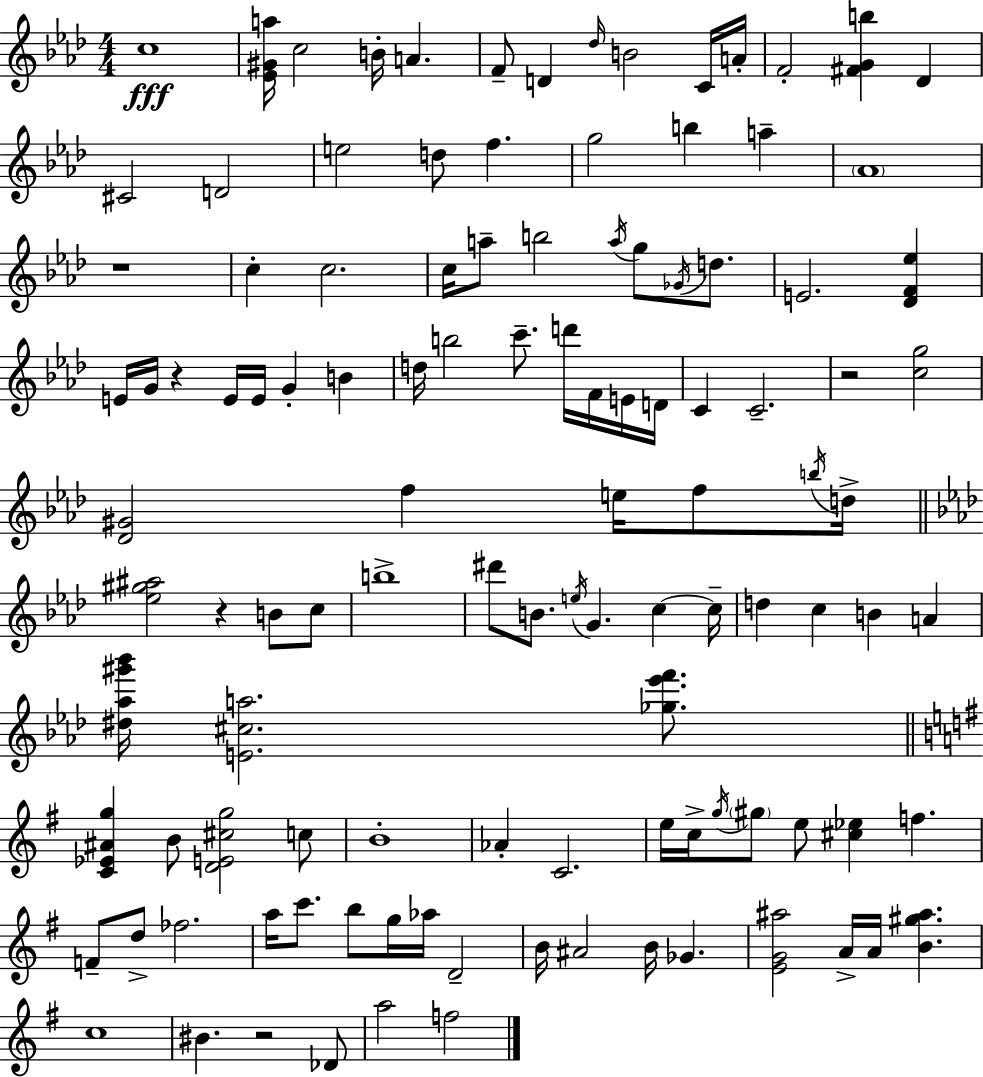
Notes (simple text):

C5/w [Eb4,G#4,A5]/s C5/h B4/s A4/q. F4/e D4/q {Db5/s} B4/h C4/s A4/s F4/h [F#4,G4,B5]/q Db4/q C#4/h D4/h E5/h D5/e F5/q. G5/h B5/q A5/q Ab4/w R/w C5/q C5/h. C5/s A5/e B5/h {A5/s} G5/e {Gb4/s} D5/e. E4/h. [Db4,F4,Eb5]/q E4/s G4/s R/q E4/s E4/s G4/q B4/q D5/s B5/h C6/e. D6/s F4/s E4/s D4/s C4/q C4/h. R/h [C5,G5]/h [Db4,G#4]/h F5/q E5/s F5/e {B5/s} D5/s [Eb5,G#5,A#5]/h R/q B4/e C5/e B5/w D#6/e B4/e. {E5/s} G4/q. C5/q C5/s D5/q C5/q B4/q A4/q [D#5,Ab5,G#6,Bb6]/s [E4,C#5,A5]/h. [Gb5,Eb6,F6]/e. [C4,Eb4,A#4,G5]/q B4/e [D4,E4,C#5,G5]/h C5/e B4/w Ab4/q C4/h. E5/s C5/s {G5/s} G#5/e E5/e [C#5,Eb5]/q F5/q. F4/e D5/e Fb5/h. A5/s C6/e. B5/e G5/s Ab5/s D4/h B4/s A#4/h B4/s Gb4/q. [E4,G4,A#5]/h A4/s A4/s [B4,G#5,A#5]/q. C5/w B#4/q. R/h Db4/e A5/h F5/h